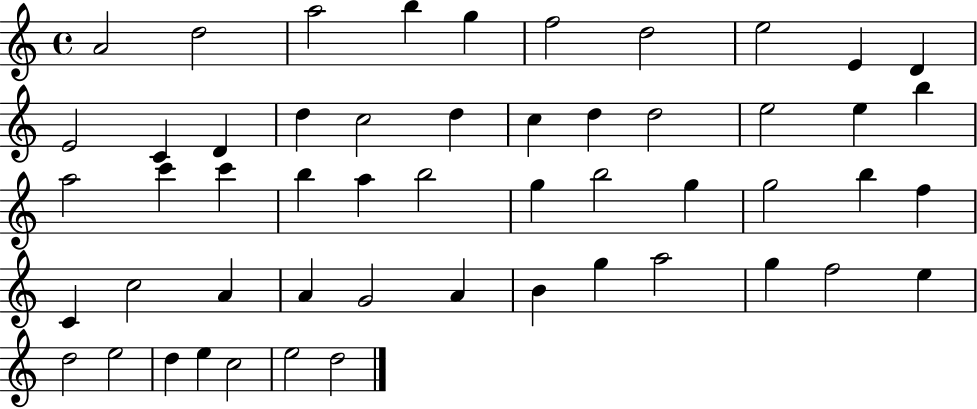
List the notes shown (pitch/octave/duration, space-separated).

A4/h D5/h A5/h B5/q G5/q F5/h D5/h E5/h E4/q D4/q E4/h C4/q D4/q D5/q C5/h D5/q C5/q D5/q D5/h E5/h E5/q B5/q A5/h C6/q C6/q B5/q A5/q B5/h G5/q B5/h G5/q G5/h B5/q F5/q C4/q C5/h A4/q A4/q G4/h A4/q B4/q G5/q A5/h G5/q F5/h E5/q D5/h E5/h D5/q E5/q C5/h E5/h D5/h